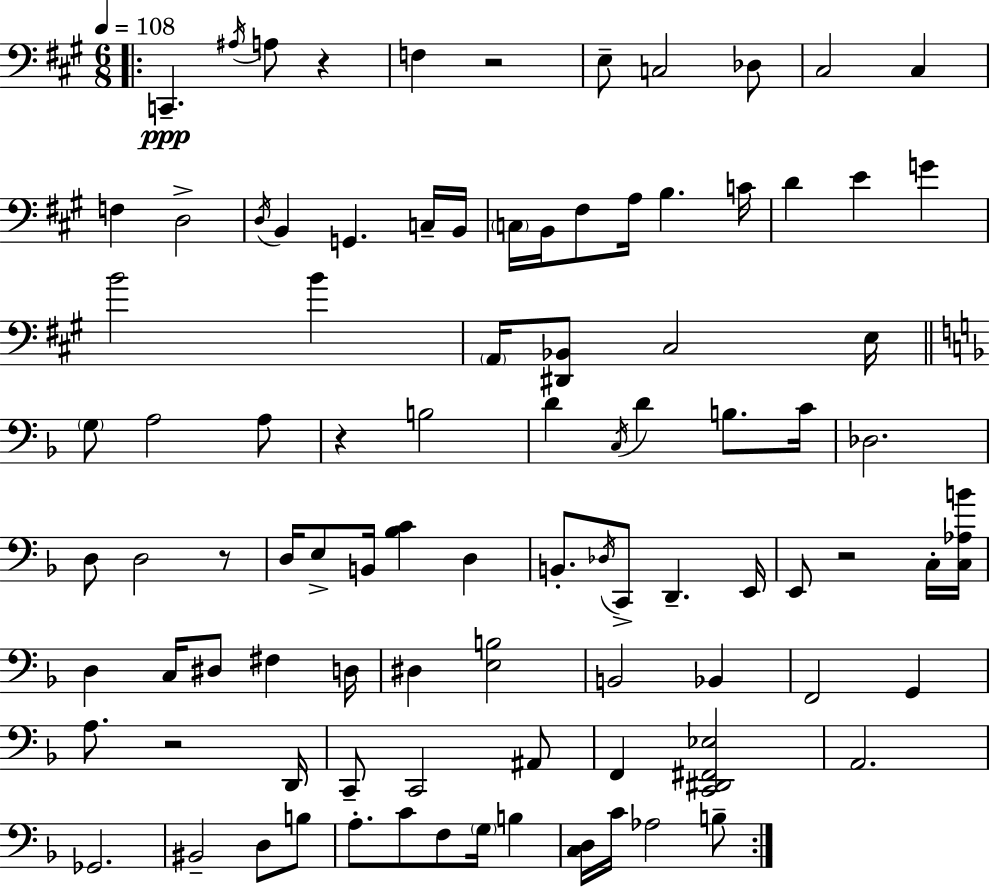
{
  \clef bass
  \numericTimeSignature
  \time 6/8
  \key a \major
  \tempo 4 = 108
  \repeat volta 2 { \bar ".|:" c,4.--\ppp \acciaccatura { ais16 } a8 r4 | f4 r2 | e8-- c2 des8 | cis2 cis4 | \break f4 d2-> | \acciaccatura { d16 } b,4 g,4. c16-- b,16 | \parenthesize c16 b,16 fis8 a16 b4. c'16 | d'4 e'4 g'4 | \break b'2 b'4 | \parenthesize a,16 <dis, bes,>8 cis2 e16 | \bar "||" \break \key f \major \parenthesize g8 a2 a8 | r4 b2 | d'4 \acciaccatura { c16 } d'4 b8. c'16 | des2. | \break d8 d2 r8 | d16 e8-> b,16 <bes c'>4 d4 | b,8.-. \acciaccatura { des16 } c,8-> d,4.-- e,16 | e,8 r2 c16-. <c aes b'>16 | \break d4 c16 dis8 fis4 d16 | dis4 <e b>2 | b,2 bes,4 | f,2 g,4 | \break a8. r2 d,16 | c,8-- c,2 ais,8 | f,4 <c, dis, fis, ees>2 | a,2. | \break ges,2. | bis,2-- d8 b8 | a8.-. c'8 f8 \parenthesize g16 b4 | <c d>16 c'16 aes2 b8-- | \break }
}